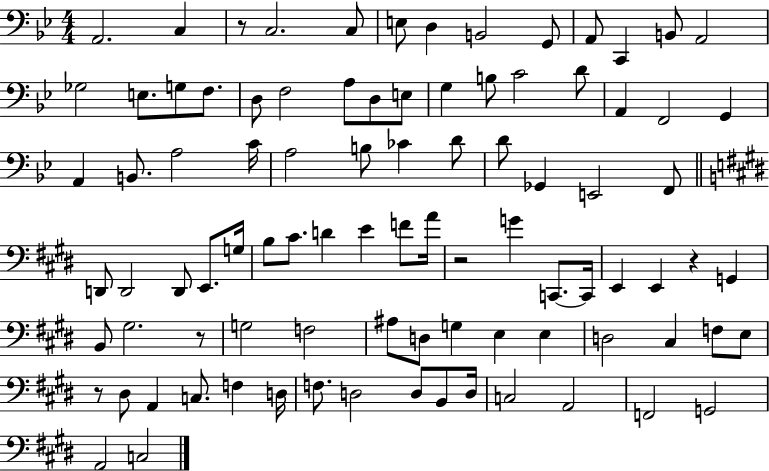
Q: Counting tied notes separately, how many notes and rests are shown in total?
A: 91